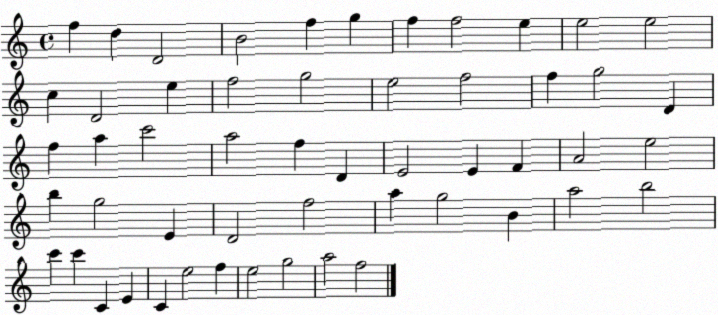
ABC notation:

X:1
T:
M:C
L:1/8
K:C
f2 d2 D4 | B4 f2 g2 | f2 f4 e2 | e4 e4 |
c2 D4 e2 | f4 g4 | e4 f4 | f2 g4 D2 |
f2 a2 c'4 | a4 f2 D2 | E4 E2 F2 | A4 e4 |
b2 g4 E2 | D4 f4 | a2 g4 B2 | a4 b4 |
c'2 c'2 C2 E2 | C2 e4 f2 | e4 g4 | a4 f4 |]